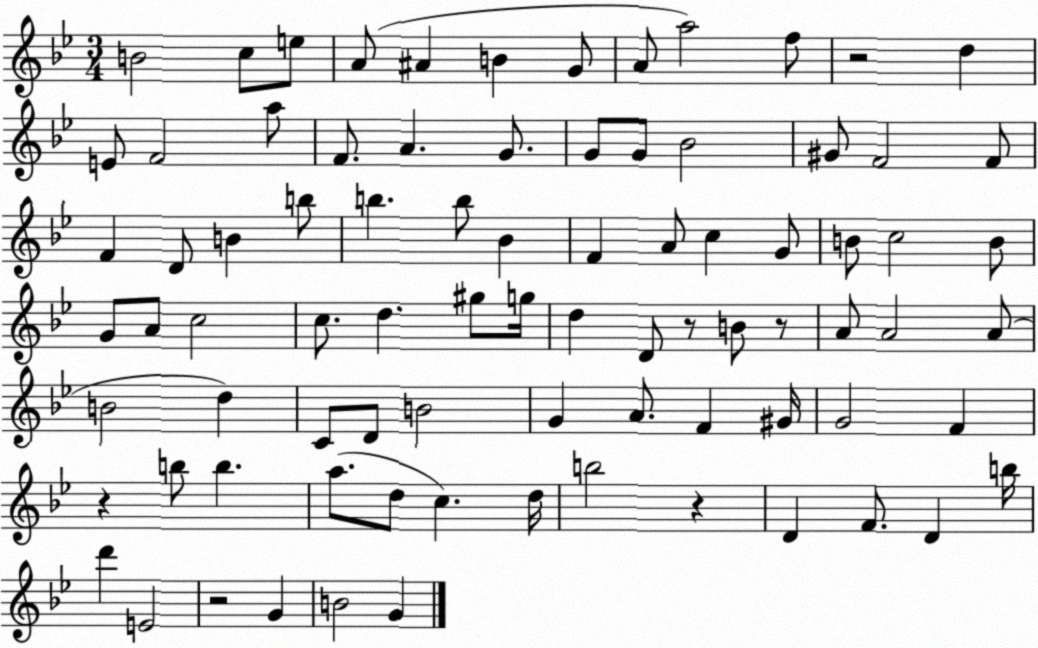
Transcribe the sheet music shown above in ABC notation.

X:1
T:
M:3/4
L:1/8
K:Bb
=B4 c =e | (A ^A2 =B2 G | A a4) f | z4 d2 |
=E F4 a | F3/2 A3 G3/2 | G G B4 | ^G F4 F |
F2 D =B2 =b | =b3 =b _B2 | F2 A c2 G | =B c4 =B |
G A c4 | c3/2 d3 ^g =g/2 | d2 D z =B z | A A4 (A |
=B4 d2) | C D =B4 | G2 A3/2 F2 ^G/2 | G4 F2 |
z2 =b =b3 | (a3/2 d c3) d/2 | =b4 z2 | D2 F3/2 D2 =b/2 |
d'2 =E4 | z4 G2 | =B4 G2 |]